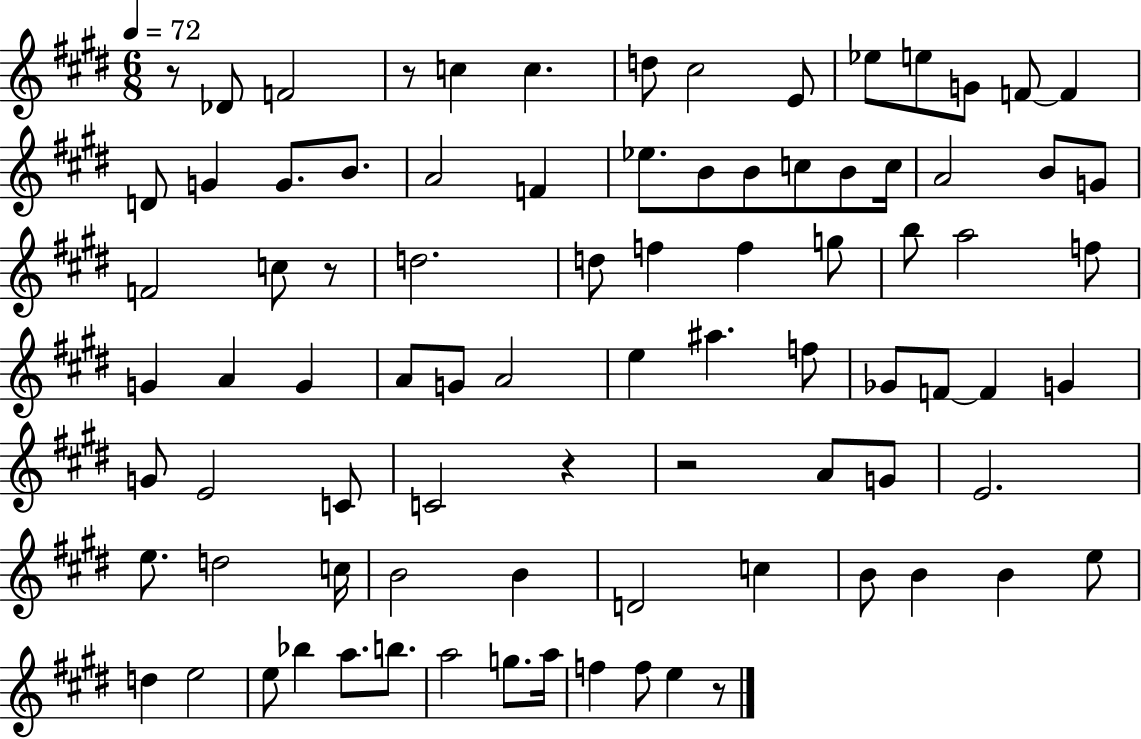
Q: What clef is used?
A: treble